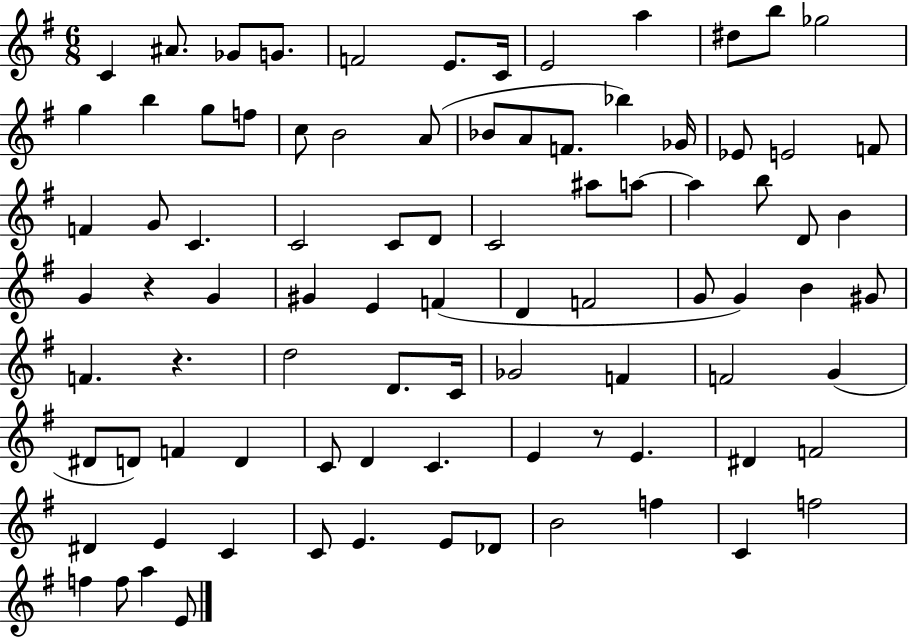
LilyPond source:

{
  \clef treble
  \numericTimeSignature
  \time 6/8
  \key g \major
  c'4 ais'8. ges'8 g'8. | f'2 e'8. c'16 | e'2 a''4 | dis''8 b''8 ges''2 | \break g''4 b''4 g''8 f''8 | c''8 b'2 a'8( | bes'8 a'8 f'8. bes''4) ges'16 | ees'8 e'2 f'8 | \break f'4 g'8 c'4. | c'2 c'8 d'8 | c'2 ais''8 a''8~ | a''4 b''8 d'8 b'4 | \break g'4 r4 g'4 | gis'4 e'4 f'4( | d'4 f'2 | g'8 g'4) b'4 gis'8 | \break f'4. r4. | d''2 d'8. c'16 | ges'2 f'4 | f'2 g'4( | \break dis'8 d'8) f'4 d'4 | c'8 d'4 c'4. | e'4 r8 e'4. | dis'4 f'2 | \break dis'4 e'4 c'4 | c'8 e'4. e'8 des'8 | b'2 f''4 | c'4 f''2 | \break f''4 f''8 a''4 e'8 | \bar "|."
}